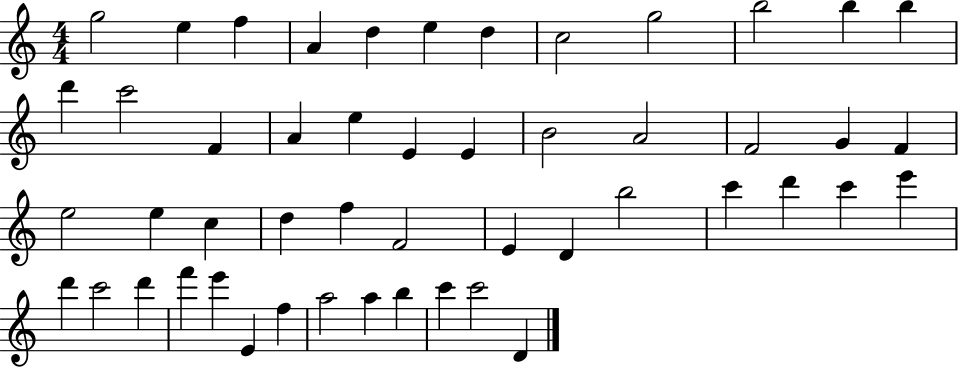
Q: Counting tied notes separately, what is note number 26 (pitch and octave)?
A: E5